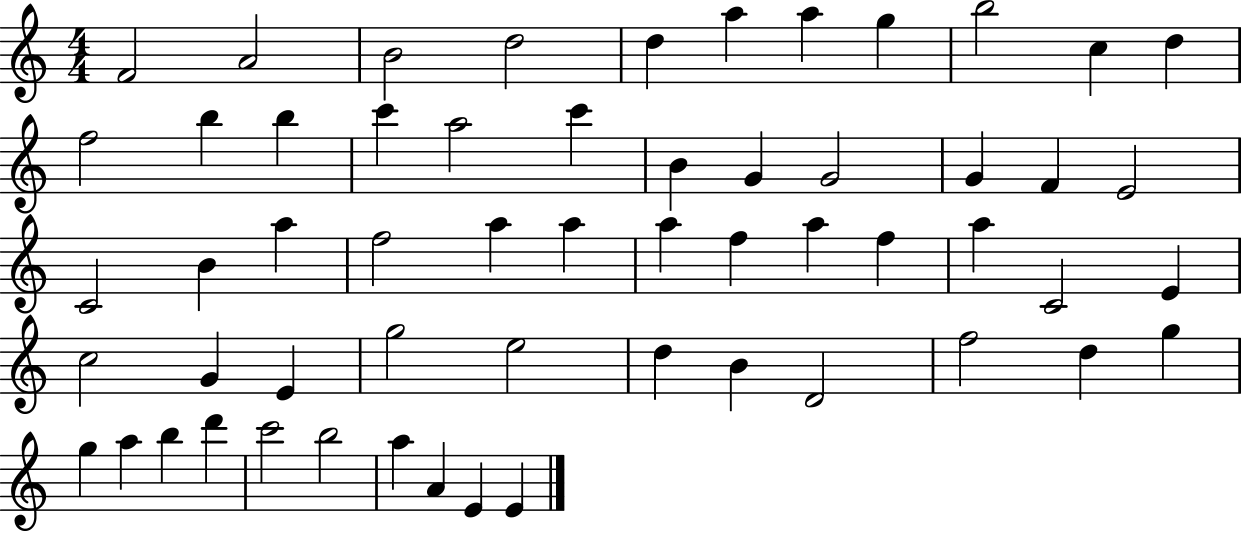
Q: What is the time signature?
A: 4/4